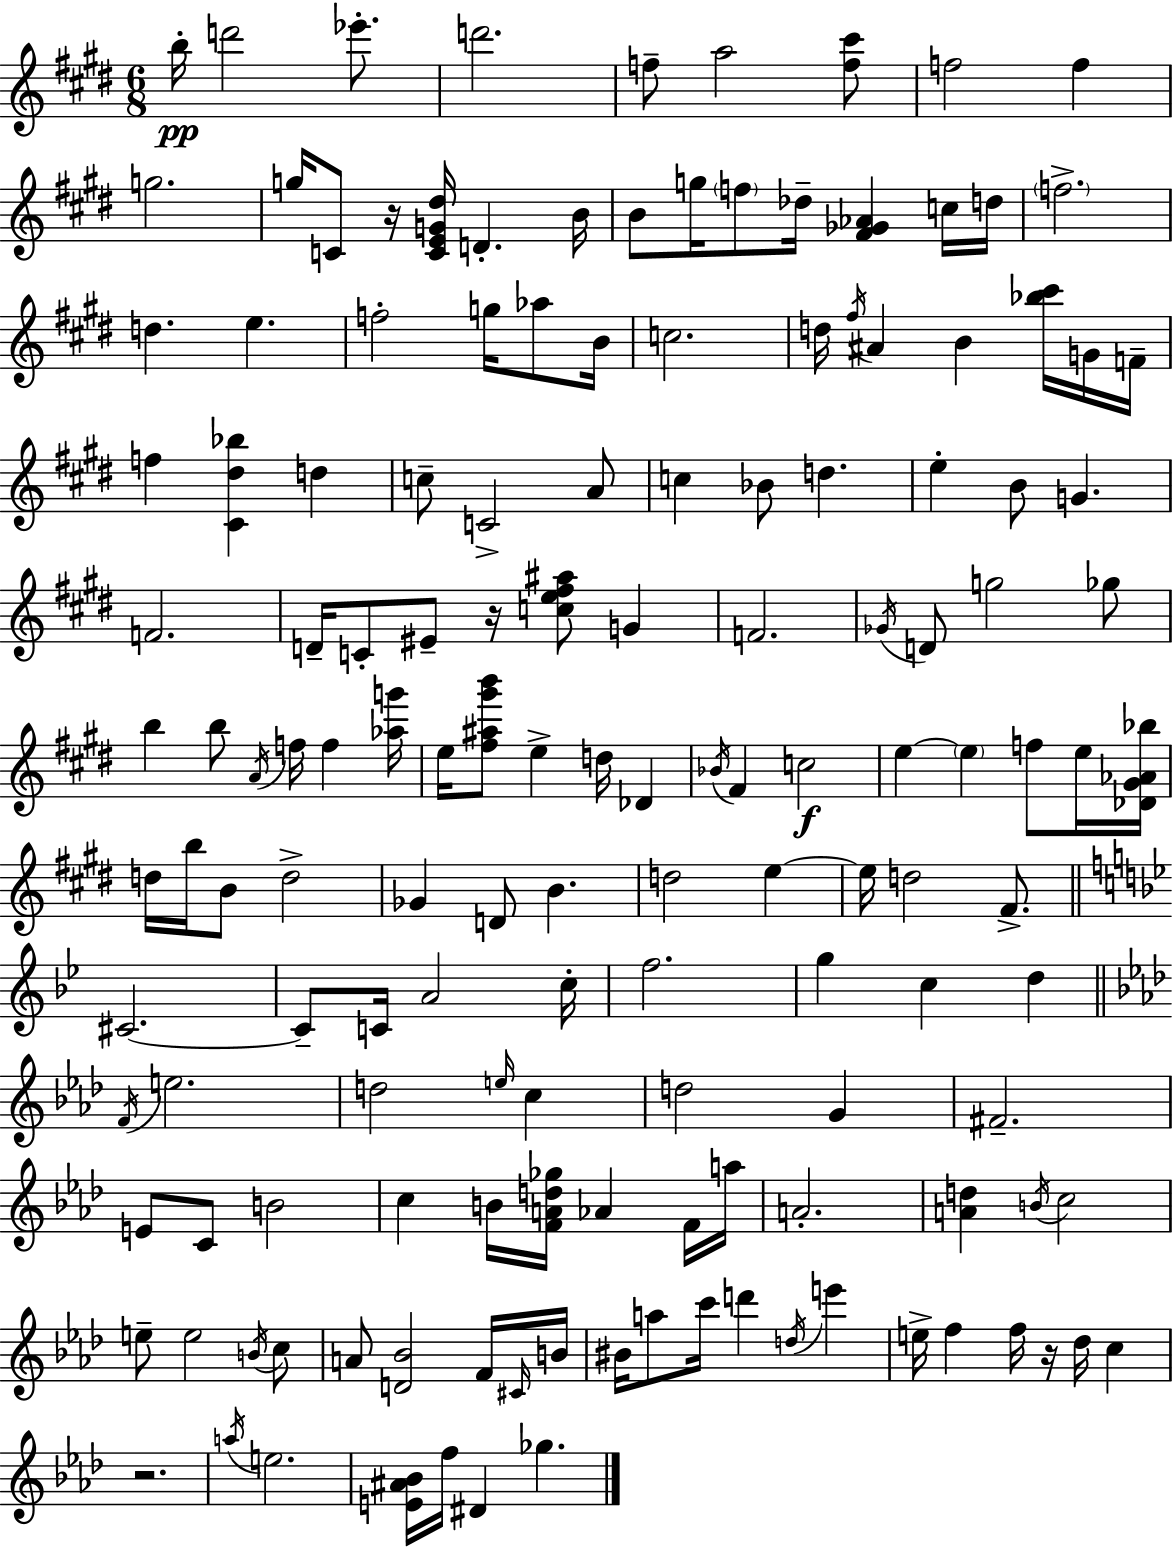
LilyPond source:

{
  \clef treble
  \numericTimeSignature
  \time 6/8
  \key e \major
  b''16-.\pp d'''2 ees'''8.-. | d'''2. | f''8-- a''2 <f'' cis'''>8 | f''2 f''4 | \break g''2. | g''16 c'8 r16 <c' e' g' dis''>16 d'4.-. b'16 | b'8 g''16 \parenthesize f''8 des''16-- <fis' ges' aes'>4 c''16 d''16 | \parenthesize f''2.-> | \break d''4. e''4. | f''2-. g''16 aes''8 b'16 | c''2. | d''16 \acciaccatura { fis''16 } ais'4 b'4 <bes'' cis'''>16 g'16 f'16-- | \break f''4 <cis' dis'' bes''>4 d''4 | c''8-- c'2-> a'8 | c''4 bes'8 d''4. | e''4-. b'8 g'4. | \break f'2. | d'16-- c'8-. eis'8-- r16 <c'' e'' fis'' ais''>8 g'4 | f'2. | \acciaccatura { ges'16 } d'8 g''2 ges''8 | \break b''4 b''8 \acciaccatura { a'16 } f''16 f''4 <aes'' g'''>16 | e''16 <fis'' ais'' gis''' b'''>8 e''4-> d''16 des'4 | \acciaccatura { bes'16 } fis'4 c''2\f | e''4~ \parenthesize e''4 f''8 e''16 <des' gis' aes' bes''>16 | \break d''16 b''16 b'8 d''2-> | ges'4 d'8 b'4. | d''2 e''4~ | e''16 d''2 fis'8.-> | \break \bar "||" \break \key bes \major cis'2.~ | cis'8-- c'16 a'2 c''16-. | f''2. | g''4 c''4 d''4 | \break \bar "||" \break \key aes \major \acciaccatura { f'16 } e''2. | d''2 \grace { e''16 } c''4 | d''2 g'4 | fis'2.-- | \break e'8 c'8 b'2 | c''4 b'16 <f' a' d'' ges''>16 aes'4 f'16 a''16 | a'2.-. | <a' d''>4 \acciaccatura { b'16 } c''2 | \break e''8-- e''2 \acciaccatura { b'16 } c''8 | a'8 <d' bes'>2 f'16 \grace { cis'16 } b'16 | bis'16 a''8 c'''16 d'''4 \acciaccatura { d''16 } e'''4 | e''16-> f''4 f''16 r16 des''16 c''4 | \break r2. | \acciaccatura { a''16 } e''2. | <e' ais' bes'>16 f''16 dis'4 ges''4. | \bar "|."
}